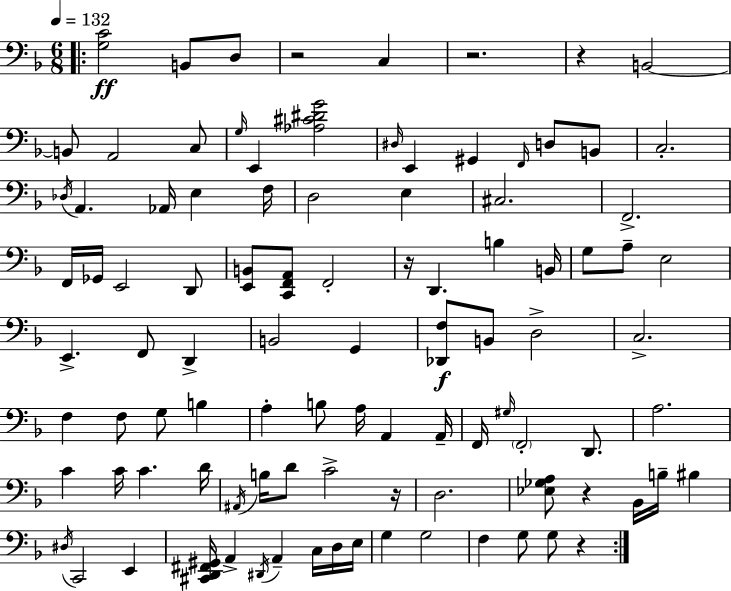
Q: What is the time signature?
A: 6/8